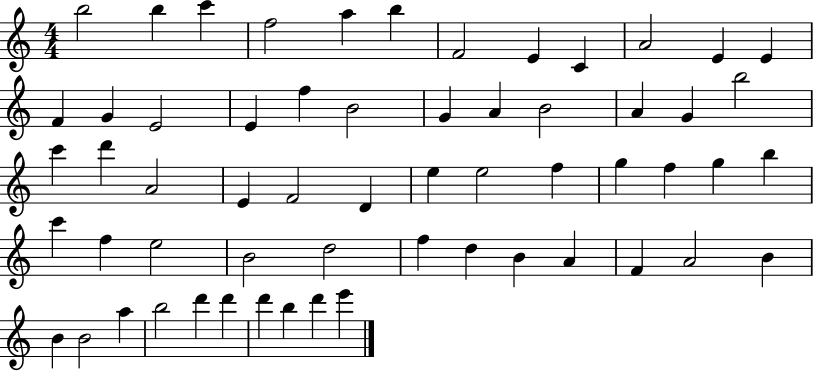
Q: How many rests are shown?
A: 0